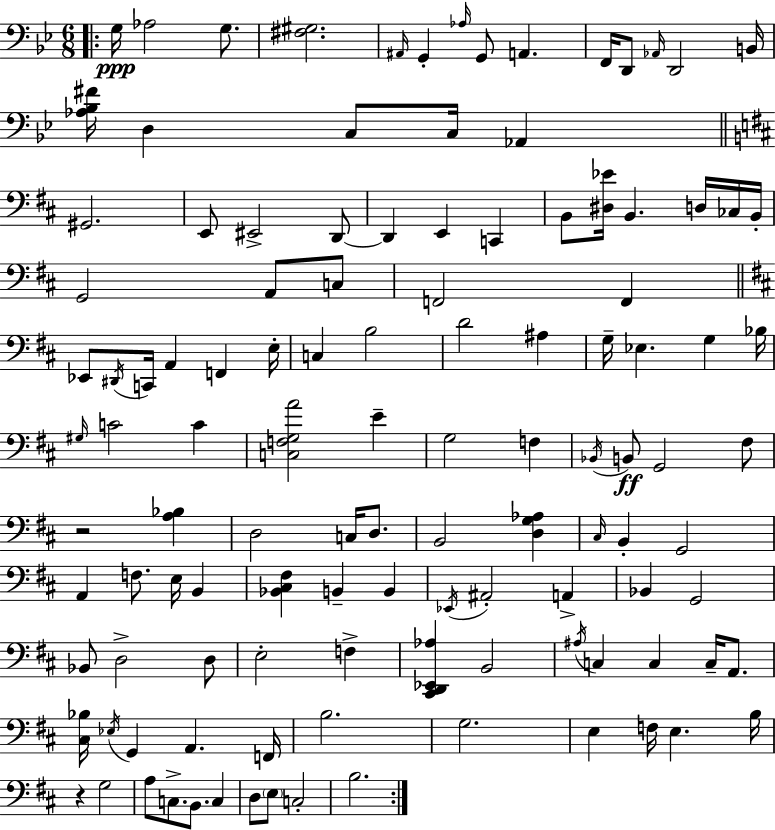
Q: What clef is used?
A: bass